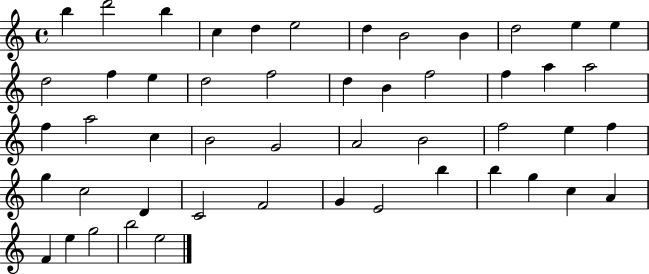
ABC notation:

X:1
T:
M:C
L:1/8
K:C
b2 d'4 b2 | c2 d2 e4 | d2 B4 B2 | d4 e2 e2 |
d4 f2 e2 | d4 f4 | d2 B2 f4 | f2 a2 a4 |
f2 a4 c2 | B4 G4 | A4 B4 | f4 e2 f2 |
g2 c4 D2 | C4 F4 | G2 E4 b2 | b2 g2 c2 A2 |
F2 e2 g4 | b4 e4 |]